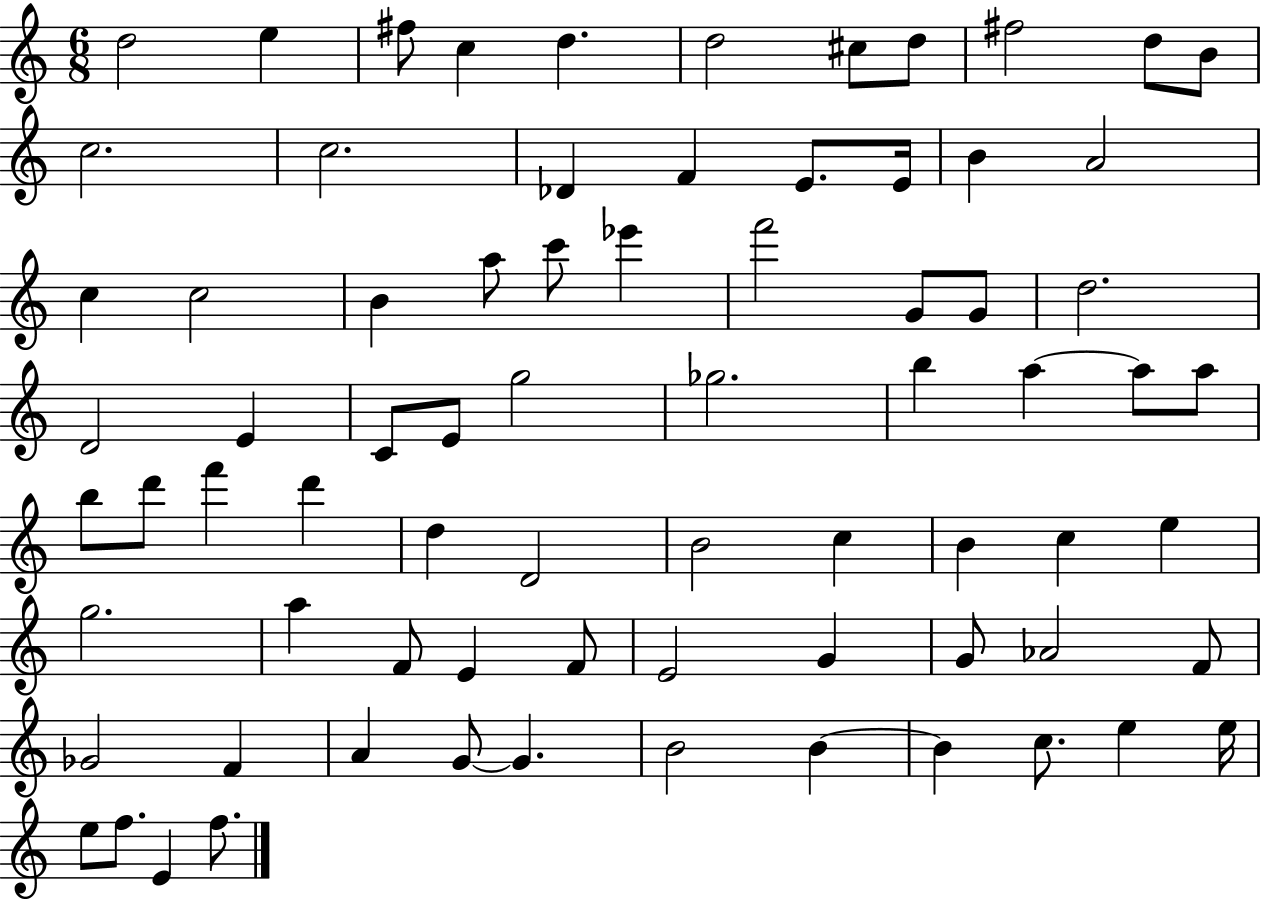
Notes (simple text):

D5/h E5/q F#5/e C5/q D5/q. D5/h C#5/e D5/e F#5/h D5/e B4/e C5/h. C5/h. Db4/q F4/q E4/e. E4/s B4/q A4/h C5/q C5/h B4/q A5/e C6/e Eb6/q F6/h G4/e G4/e D5/h. D4/h E4/q C4/e E4/e G5/h Gb5/h. B5/q A5/q A5/e A5/e B5/e D6/e F6/q D6/q D5/q D4/h B4/h C5/q B4/q C5/q E5/q G5/h. A5/q F4/e E4/q F4/e E4/h G4/q G4/e Ab4/h F4/e Gb4/h F4/q A4/q G4/e G4/q. B4/h B4/q B4/q C5/e. E5/q E5/s E5/e F5/e. E4/q F5/e.